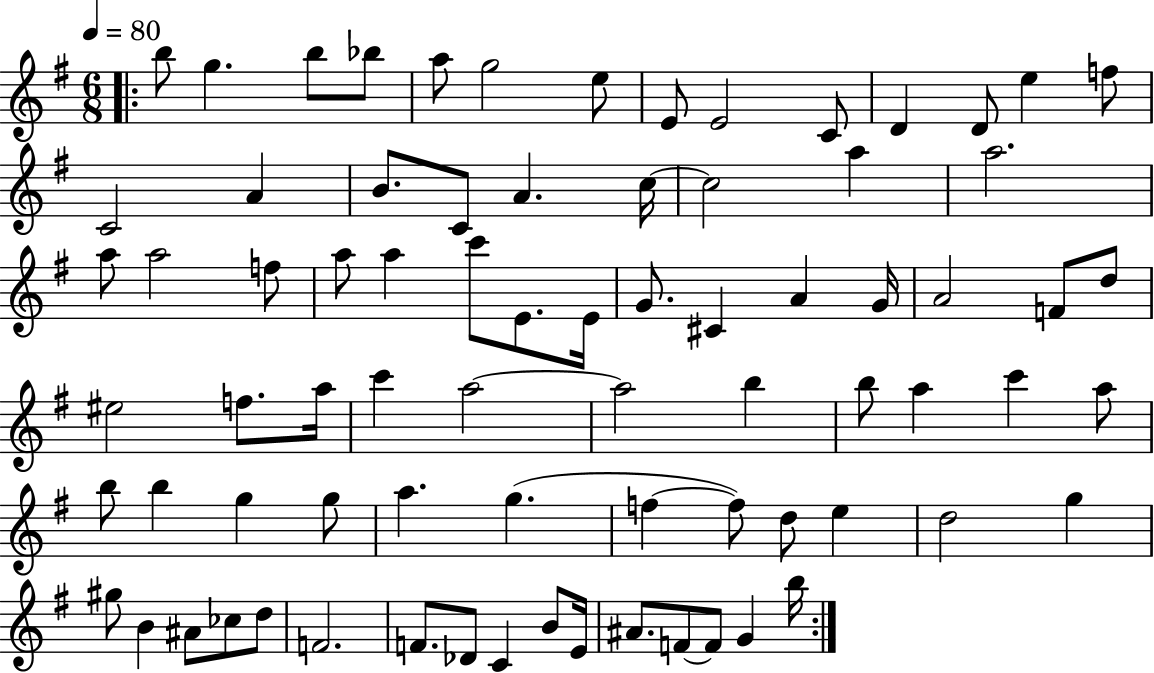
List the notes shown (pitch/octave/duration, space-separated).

B5/e G5/q. B5/e Bb5/e A5/e G5/h E5/e E4/e E4/h C4/e D4/q D4/e E5/q F5/e C4/h A4/q B4/e. C4/e A4/q. C5/s C5/h A5/q A5/h. A5/e A5/h F5/e A5/e A5/q C6/e E4/e. E4/s G4/e. C#4/q A4/q G4/s A4/h F4/e D5/e E#5/h F5/e. A5/s C6/q A5/h A5/h B5/q B5/e A5/q C6/q A5/e B5/e B5/q G5/q G5/e A5/q. G5/q. F5/q F5/e D5/e E5/q D5/h G5/q G#5/e B4/q A#4/e Cb5/e D5/e F4/h. F4/e. Db4/e C4/q B4/e E4/s A#4/e. F4/e F4/e G4/q B5/s